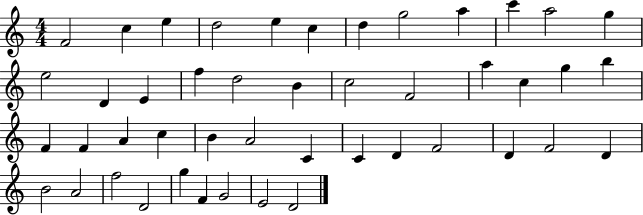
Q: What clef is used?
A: treble